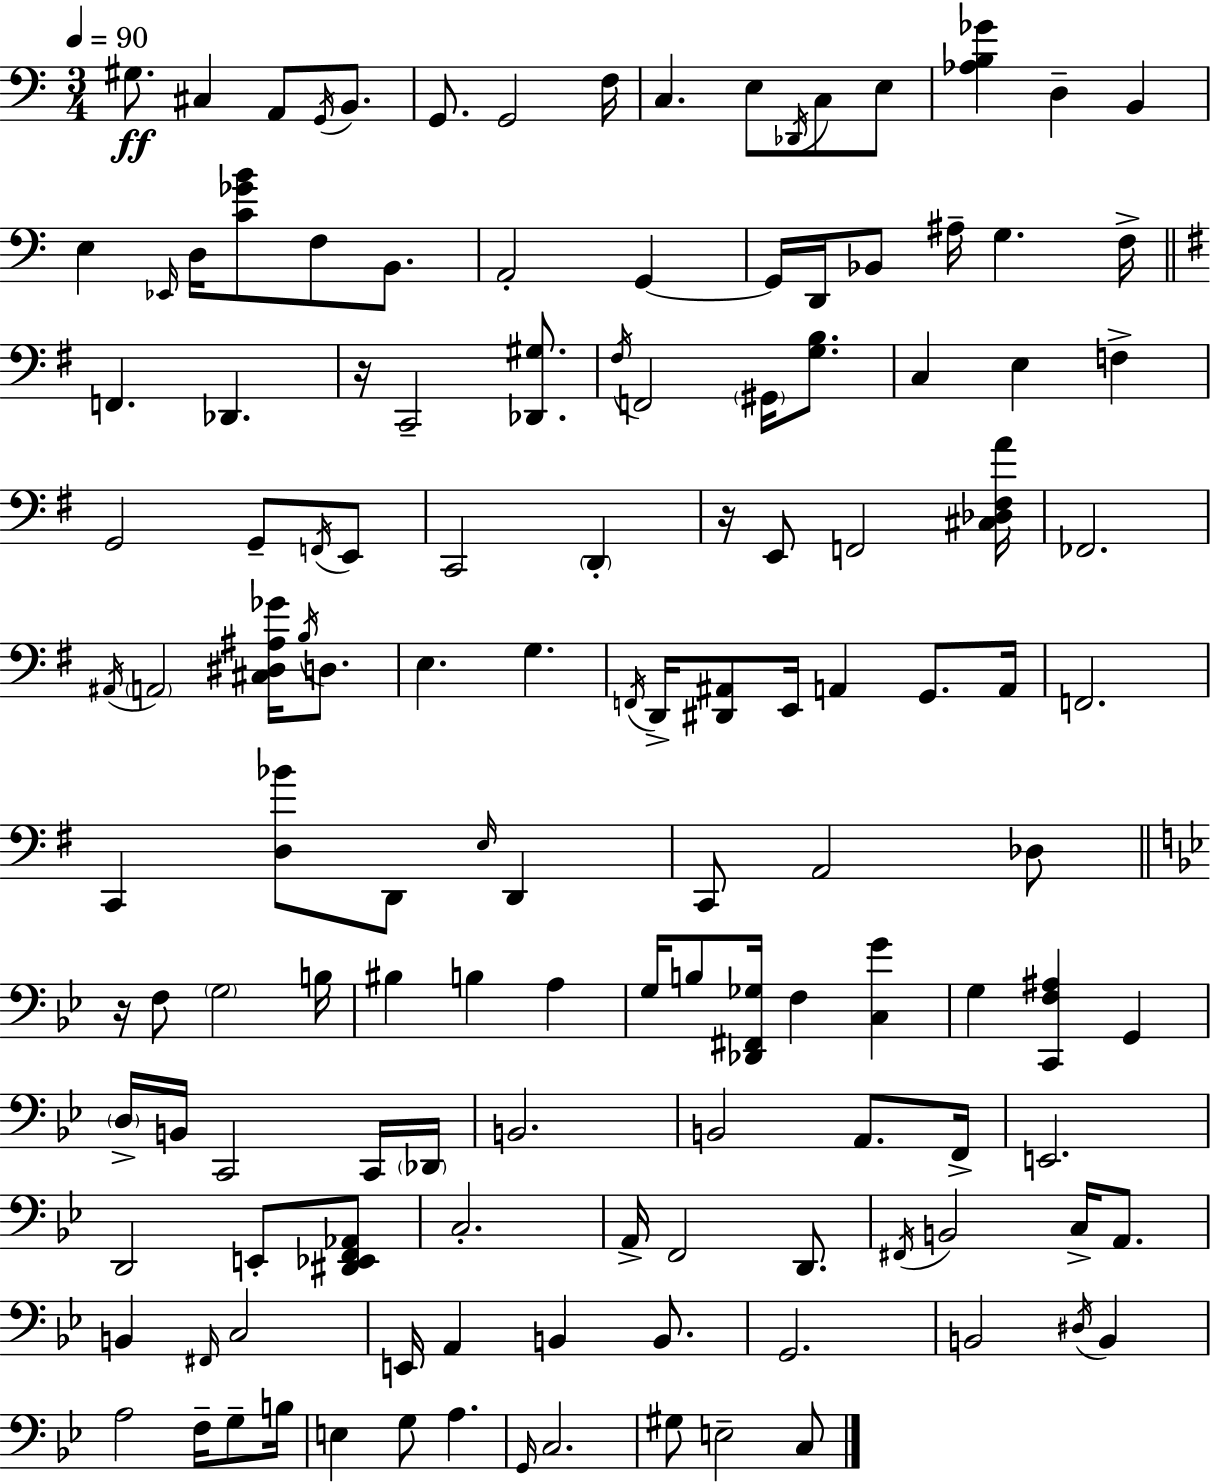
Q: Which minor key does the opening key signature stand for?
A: A minor